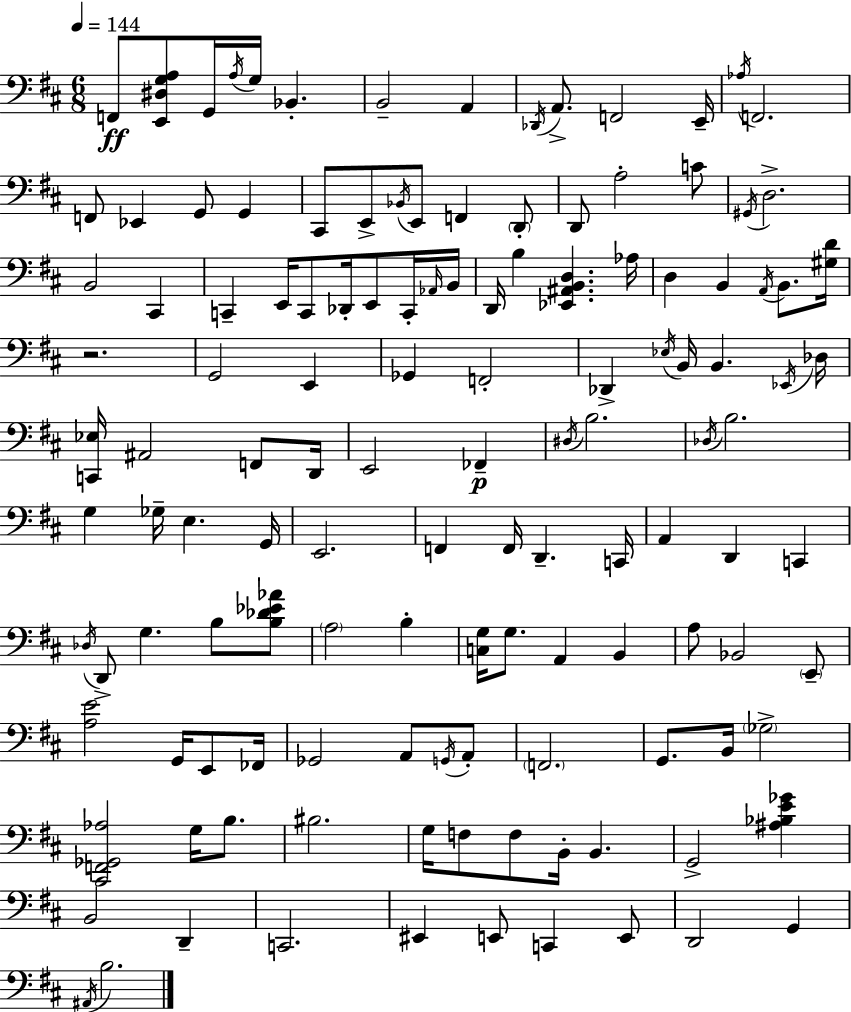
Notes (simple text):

F2/e [E2,D#3,G3,A3]/e G2/s {A3/s} G3/s Bb2/q. B2/h A2/q {Db2/s} A2/e. F2/h E2/s {Ab3/s} F2/h. F2/e Eb2/q G2/e G2/q C#2/e E2/e {Bb2/s} E2/e F2/q D2/e D2/e A3/h C4/e {G#2/s} D3/h. B2/h C#2/q C2/q E2/s C2/e Db2/s E2/e C2/s {Ab2/s} B2/s D2/s B3/q [Eb2,A#2,B2,D3]/q. Ab3/s D3/q B2/q {A2/s} B2/e. [G#3,D4]/s R/h. G2/h E2/q Gb2/q F2/h Db2/q {Eb3/s} B2/s B2/q. {Eb2/s} Db3/s [C2,Eb3]/s A#2/h F2/e D2/s E2/h Fb2/q {D#3/s} B3/h. {Db3/s} B3/h. G3/q Gb3/s E3/q. G2/s E2/h. F2/q F2/s D2/q. C2/s A2/q D2/q C2/q {Db3/s} D2/e G3/q. B3/e [B3,Db4,Eb4,Ab4]/e A3/h B3/q [C3,G3]/s G3/e. A2/q B2/q A3/e Bb2/h E2/e [A3,E4]/h G2/s E2/e Fb2/s Gb2/h A2/e {G2/s} A2/e F2/h. G2/e. B2/s Gb3/h [C#2,F2,Gb2,Ab3]/h G3/s B3/e. B#3/h. G3/s F3/e F3/e B2/s B2/q. G2/h [A#3,Bb3,E4,Gb4]/q B2/h D2/q C2/h. E#2/q E2/e C2/q E2/e D2/h G2/q {A#2/s} B3/h.